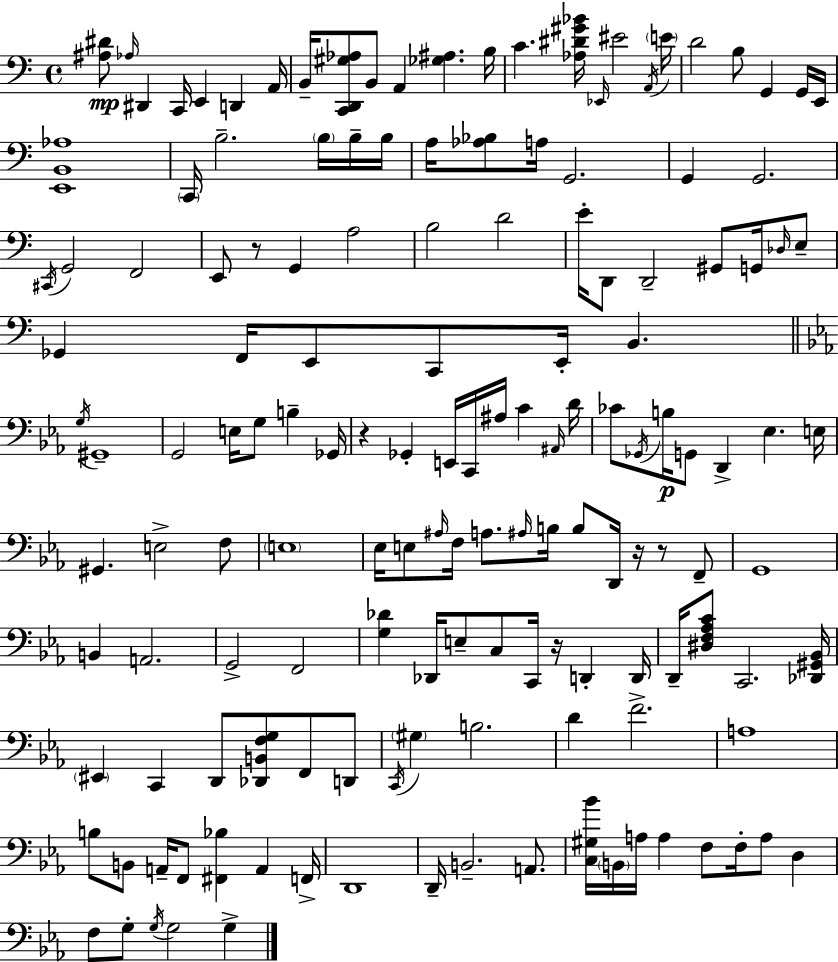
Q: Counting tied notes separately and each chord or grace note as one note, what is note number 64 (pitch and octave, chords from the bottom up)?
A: Gb2